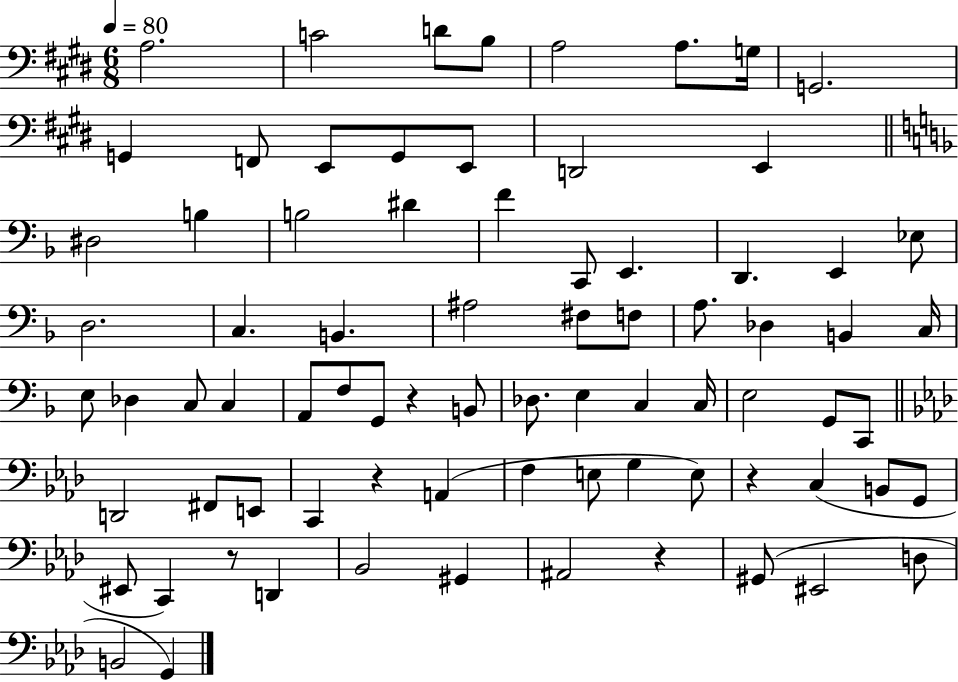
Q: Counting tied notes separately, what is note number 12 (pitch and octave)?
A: G2